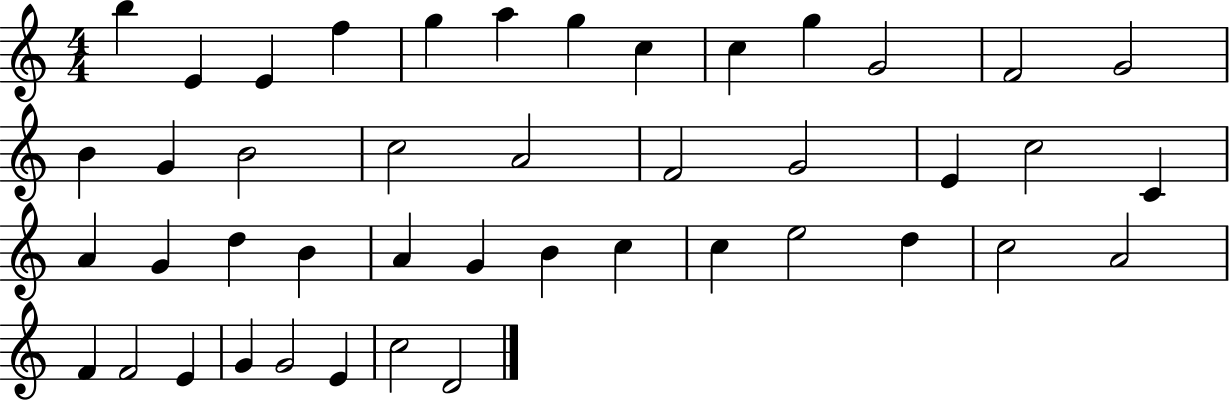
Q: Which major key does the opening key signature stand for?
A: C major